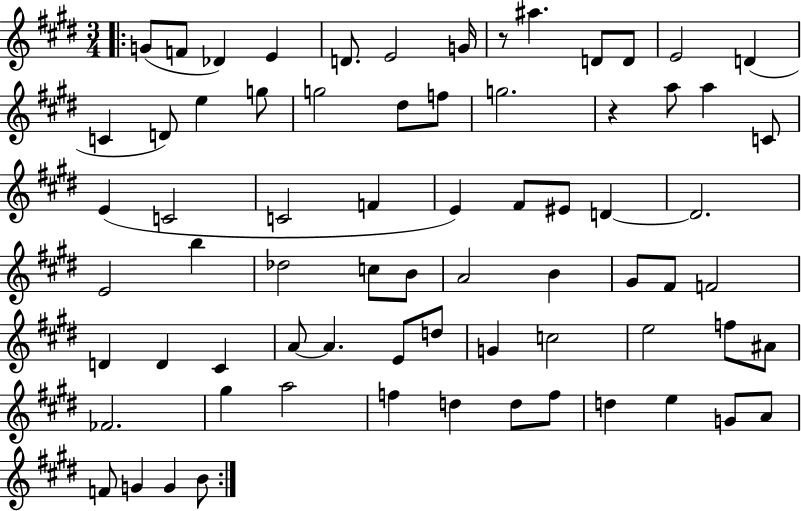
G4/e F4/e Db4/q E4/q D4/e. E4/h G4/s R/e A#5/q. D4/e D4/e E4/h D4/q C4/q D4/e E5/q G5/e G5/h D#5/e F5/e G5/h. R/q A5/e A5/q C4/e E4/q C4/h C4/h F4/q E4/q F#4/e E#4/e D4/q D4/h. E4/h B5/q Db5/h C5/e B4/e A4/h B4/q G#4/e F#4/e F4/h D4/q D4/q C#4/q A4/e A4/q. E4/e D5/e G4/q C5/h E5/h F5/e A#4/e Fb4/h. G#5/q A5/h F5/q D5/q D5/e F5/e D5/q E5/q G4/e A4/e F4/e G4/q G4/q B4/e